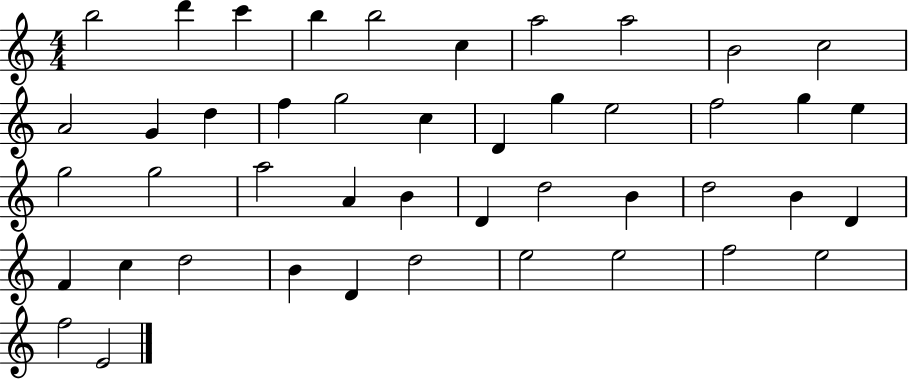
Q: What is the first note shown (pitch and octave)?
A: B5